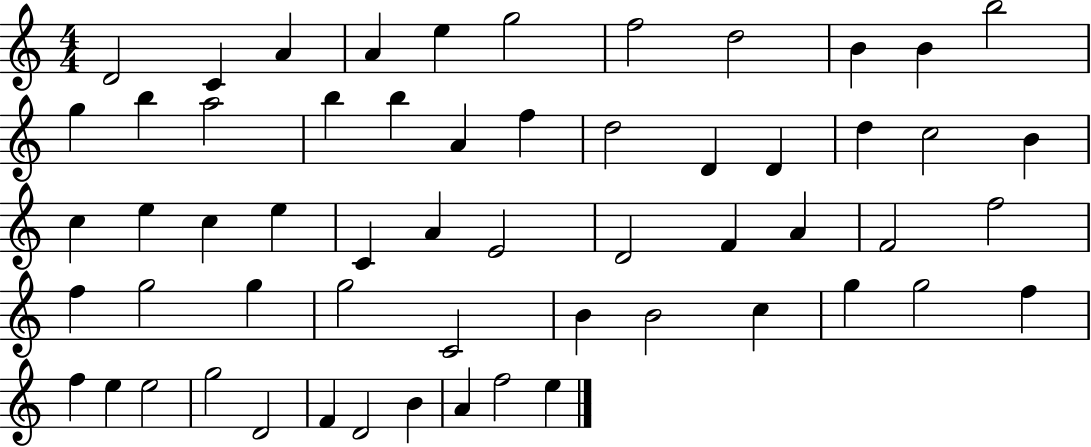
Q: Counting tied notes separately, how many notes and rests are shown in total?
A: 58